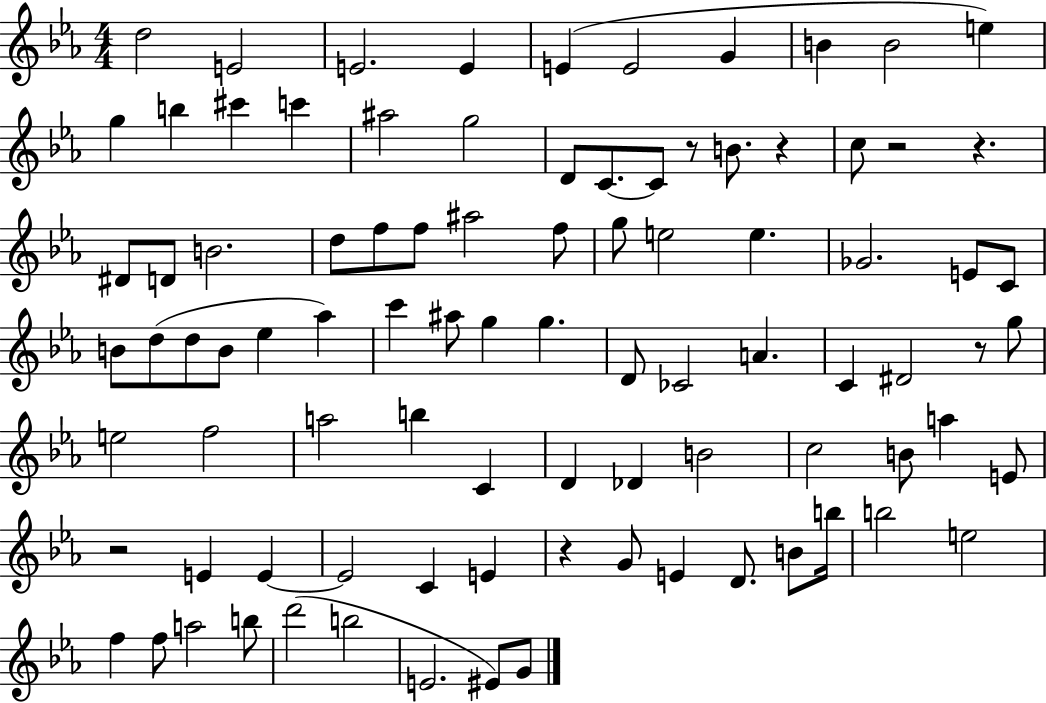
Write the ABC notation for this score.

X:1
T:
M:4/4
L:1/8
K:Eb
d4 =E4 | =E6 =E2 | (=E2 =E4 G2 | =B2 =B4 =e2) |
g2 =b2 ^c'2 =c'2 | ^a4 g4 | D C3/2- C z =B3/2 z2 | c z4 z3 |
^D =D =B6 | d f f ^a4 f | g =e4 =e3 | _G6 =E C |
=B (d d =B e2 a2) | c'2 ^a g2 g3 | D _C4 =A3 | C2 ^D4 z g |
=e4 f4 | =a4 =b2 C2 | D2 _D2 =B4 | c4 =B =a2 =E |
z4 =E2 =E2- | =E4 C2 =E2 | z2 G =E2 D3/2 =B =b/2 | =b4 =e4 |
f2 f =a4 =b | (d'4 =b4 | =E6 ^E) G |]